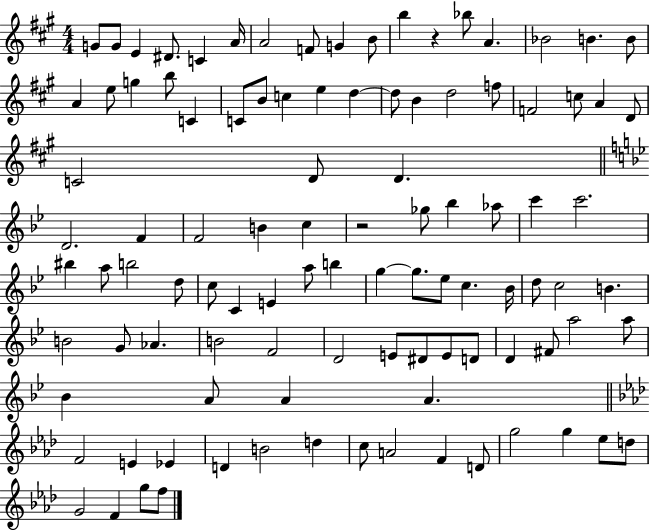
{
  \clef treble
  \numericTimeSignature
  \time 4/4
  \key a \major
  g'8 g'8 e'4 dis'8. c'4 a'16 | a'2 f'8 g'4 b'8 | b''4 r4 bes''8 a'4. | bes'2 b'4. b'8 | \break a'4 e''8 g''4 b''8 c'4 | c'8 b'8 c''4 e''4 d''4~ | d''8 b'4 d''2 f''8 | f'2 c''8 a'4 d'8 | \break c'2 d'8 d'4. | \bar "||" \break \key bes \major d'2. f'4 | f'2 b'4 c''4 | r2 ges''8 bes''4 aes''8 | c'''4 c'''2. | \break bis''4 a''8 b''2 d''8 | c''8 c'4 e'4 a''8 b''4 | g''4~ g''8. ees''8 c''4. bes'16 | d''8 c''2 b'4. | \break b'2 g'8 aes'4. | b'2 f'2 | d'2 e'8 dis'8 e'8 d'8 | d'4 fis'8 a''2 a''8 | \break bes'4 a'8 a'4 a'4. | \bar "||" \break \key aes \major f'2 e'4 ees'4 | d'4 b'2 d''4 | c''8 a'2 f'4 d'8 | g''2 g''4 ees''8 d''8 | \break g'2 f'4 g''8 f''8 | \bar "|."
}